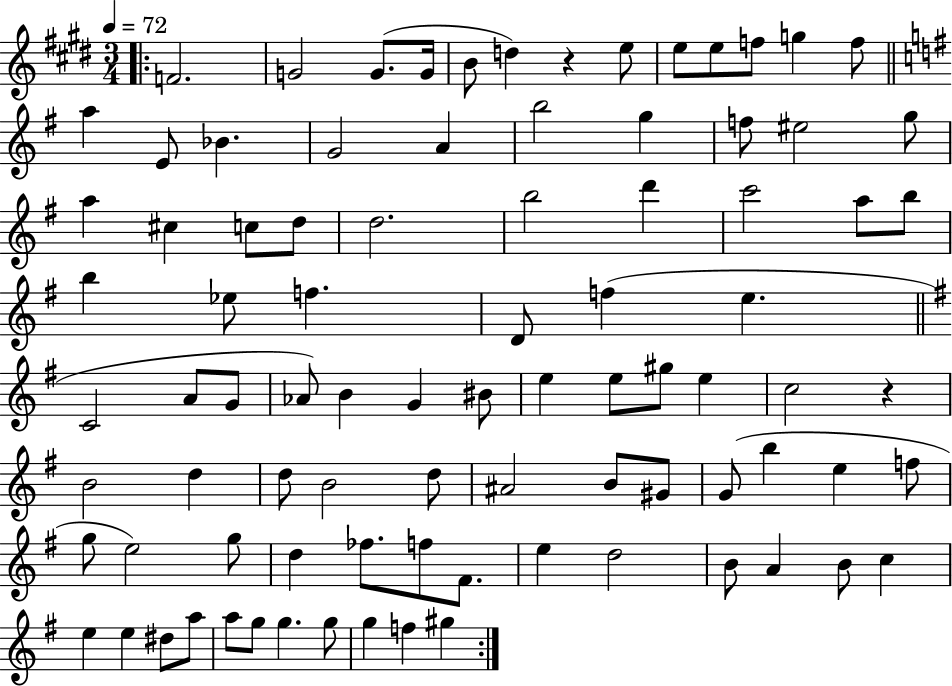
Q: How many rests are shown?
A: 2